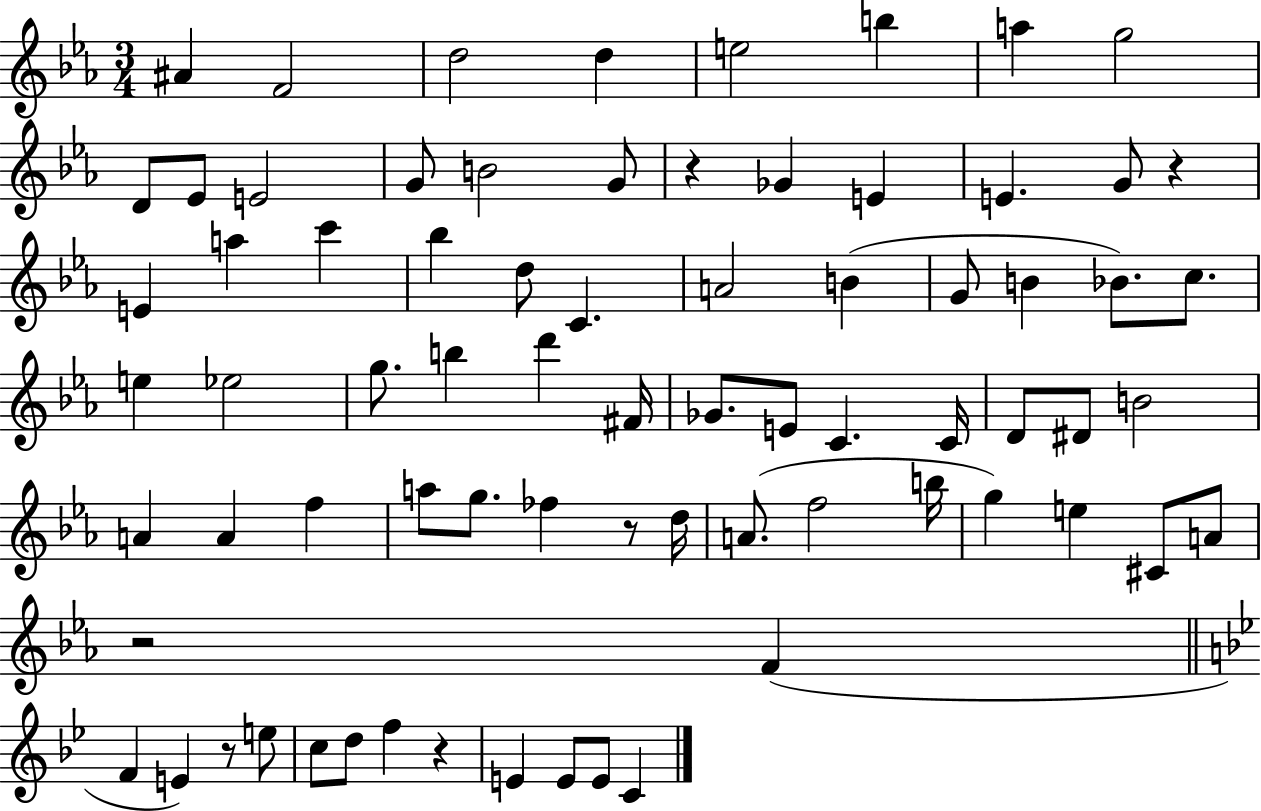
X:1
T:
M:3/4
L:1/8
K:Eb
^A2 F4 | d4 d2 | =e4 =b2 | =a2 g4 |
D E =E4 | G =B4 G | z2 _G2 =E2 | =E3 G z2 |
=E2 =a2 c'2 | b2 d C3 | =A4 (=B2 | G =B2 _B3/2) c3/2 |
=e2 _e4 | g3/2 =b2 d'2 ^F/2 | _G3/2 =E C3 C/2 | D ^D =B4 |
=A2 =A2 f2 | =a g3/2 _f2 z d/2 | (=A3/2 f4 =b/2 | g2) =e2 ^C =A |
z4 (F2 ||
K:Bb
F2 =E2) z =e | c d f2 z2 | =E2 =E =E C2 |]